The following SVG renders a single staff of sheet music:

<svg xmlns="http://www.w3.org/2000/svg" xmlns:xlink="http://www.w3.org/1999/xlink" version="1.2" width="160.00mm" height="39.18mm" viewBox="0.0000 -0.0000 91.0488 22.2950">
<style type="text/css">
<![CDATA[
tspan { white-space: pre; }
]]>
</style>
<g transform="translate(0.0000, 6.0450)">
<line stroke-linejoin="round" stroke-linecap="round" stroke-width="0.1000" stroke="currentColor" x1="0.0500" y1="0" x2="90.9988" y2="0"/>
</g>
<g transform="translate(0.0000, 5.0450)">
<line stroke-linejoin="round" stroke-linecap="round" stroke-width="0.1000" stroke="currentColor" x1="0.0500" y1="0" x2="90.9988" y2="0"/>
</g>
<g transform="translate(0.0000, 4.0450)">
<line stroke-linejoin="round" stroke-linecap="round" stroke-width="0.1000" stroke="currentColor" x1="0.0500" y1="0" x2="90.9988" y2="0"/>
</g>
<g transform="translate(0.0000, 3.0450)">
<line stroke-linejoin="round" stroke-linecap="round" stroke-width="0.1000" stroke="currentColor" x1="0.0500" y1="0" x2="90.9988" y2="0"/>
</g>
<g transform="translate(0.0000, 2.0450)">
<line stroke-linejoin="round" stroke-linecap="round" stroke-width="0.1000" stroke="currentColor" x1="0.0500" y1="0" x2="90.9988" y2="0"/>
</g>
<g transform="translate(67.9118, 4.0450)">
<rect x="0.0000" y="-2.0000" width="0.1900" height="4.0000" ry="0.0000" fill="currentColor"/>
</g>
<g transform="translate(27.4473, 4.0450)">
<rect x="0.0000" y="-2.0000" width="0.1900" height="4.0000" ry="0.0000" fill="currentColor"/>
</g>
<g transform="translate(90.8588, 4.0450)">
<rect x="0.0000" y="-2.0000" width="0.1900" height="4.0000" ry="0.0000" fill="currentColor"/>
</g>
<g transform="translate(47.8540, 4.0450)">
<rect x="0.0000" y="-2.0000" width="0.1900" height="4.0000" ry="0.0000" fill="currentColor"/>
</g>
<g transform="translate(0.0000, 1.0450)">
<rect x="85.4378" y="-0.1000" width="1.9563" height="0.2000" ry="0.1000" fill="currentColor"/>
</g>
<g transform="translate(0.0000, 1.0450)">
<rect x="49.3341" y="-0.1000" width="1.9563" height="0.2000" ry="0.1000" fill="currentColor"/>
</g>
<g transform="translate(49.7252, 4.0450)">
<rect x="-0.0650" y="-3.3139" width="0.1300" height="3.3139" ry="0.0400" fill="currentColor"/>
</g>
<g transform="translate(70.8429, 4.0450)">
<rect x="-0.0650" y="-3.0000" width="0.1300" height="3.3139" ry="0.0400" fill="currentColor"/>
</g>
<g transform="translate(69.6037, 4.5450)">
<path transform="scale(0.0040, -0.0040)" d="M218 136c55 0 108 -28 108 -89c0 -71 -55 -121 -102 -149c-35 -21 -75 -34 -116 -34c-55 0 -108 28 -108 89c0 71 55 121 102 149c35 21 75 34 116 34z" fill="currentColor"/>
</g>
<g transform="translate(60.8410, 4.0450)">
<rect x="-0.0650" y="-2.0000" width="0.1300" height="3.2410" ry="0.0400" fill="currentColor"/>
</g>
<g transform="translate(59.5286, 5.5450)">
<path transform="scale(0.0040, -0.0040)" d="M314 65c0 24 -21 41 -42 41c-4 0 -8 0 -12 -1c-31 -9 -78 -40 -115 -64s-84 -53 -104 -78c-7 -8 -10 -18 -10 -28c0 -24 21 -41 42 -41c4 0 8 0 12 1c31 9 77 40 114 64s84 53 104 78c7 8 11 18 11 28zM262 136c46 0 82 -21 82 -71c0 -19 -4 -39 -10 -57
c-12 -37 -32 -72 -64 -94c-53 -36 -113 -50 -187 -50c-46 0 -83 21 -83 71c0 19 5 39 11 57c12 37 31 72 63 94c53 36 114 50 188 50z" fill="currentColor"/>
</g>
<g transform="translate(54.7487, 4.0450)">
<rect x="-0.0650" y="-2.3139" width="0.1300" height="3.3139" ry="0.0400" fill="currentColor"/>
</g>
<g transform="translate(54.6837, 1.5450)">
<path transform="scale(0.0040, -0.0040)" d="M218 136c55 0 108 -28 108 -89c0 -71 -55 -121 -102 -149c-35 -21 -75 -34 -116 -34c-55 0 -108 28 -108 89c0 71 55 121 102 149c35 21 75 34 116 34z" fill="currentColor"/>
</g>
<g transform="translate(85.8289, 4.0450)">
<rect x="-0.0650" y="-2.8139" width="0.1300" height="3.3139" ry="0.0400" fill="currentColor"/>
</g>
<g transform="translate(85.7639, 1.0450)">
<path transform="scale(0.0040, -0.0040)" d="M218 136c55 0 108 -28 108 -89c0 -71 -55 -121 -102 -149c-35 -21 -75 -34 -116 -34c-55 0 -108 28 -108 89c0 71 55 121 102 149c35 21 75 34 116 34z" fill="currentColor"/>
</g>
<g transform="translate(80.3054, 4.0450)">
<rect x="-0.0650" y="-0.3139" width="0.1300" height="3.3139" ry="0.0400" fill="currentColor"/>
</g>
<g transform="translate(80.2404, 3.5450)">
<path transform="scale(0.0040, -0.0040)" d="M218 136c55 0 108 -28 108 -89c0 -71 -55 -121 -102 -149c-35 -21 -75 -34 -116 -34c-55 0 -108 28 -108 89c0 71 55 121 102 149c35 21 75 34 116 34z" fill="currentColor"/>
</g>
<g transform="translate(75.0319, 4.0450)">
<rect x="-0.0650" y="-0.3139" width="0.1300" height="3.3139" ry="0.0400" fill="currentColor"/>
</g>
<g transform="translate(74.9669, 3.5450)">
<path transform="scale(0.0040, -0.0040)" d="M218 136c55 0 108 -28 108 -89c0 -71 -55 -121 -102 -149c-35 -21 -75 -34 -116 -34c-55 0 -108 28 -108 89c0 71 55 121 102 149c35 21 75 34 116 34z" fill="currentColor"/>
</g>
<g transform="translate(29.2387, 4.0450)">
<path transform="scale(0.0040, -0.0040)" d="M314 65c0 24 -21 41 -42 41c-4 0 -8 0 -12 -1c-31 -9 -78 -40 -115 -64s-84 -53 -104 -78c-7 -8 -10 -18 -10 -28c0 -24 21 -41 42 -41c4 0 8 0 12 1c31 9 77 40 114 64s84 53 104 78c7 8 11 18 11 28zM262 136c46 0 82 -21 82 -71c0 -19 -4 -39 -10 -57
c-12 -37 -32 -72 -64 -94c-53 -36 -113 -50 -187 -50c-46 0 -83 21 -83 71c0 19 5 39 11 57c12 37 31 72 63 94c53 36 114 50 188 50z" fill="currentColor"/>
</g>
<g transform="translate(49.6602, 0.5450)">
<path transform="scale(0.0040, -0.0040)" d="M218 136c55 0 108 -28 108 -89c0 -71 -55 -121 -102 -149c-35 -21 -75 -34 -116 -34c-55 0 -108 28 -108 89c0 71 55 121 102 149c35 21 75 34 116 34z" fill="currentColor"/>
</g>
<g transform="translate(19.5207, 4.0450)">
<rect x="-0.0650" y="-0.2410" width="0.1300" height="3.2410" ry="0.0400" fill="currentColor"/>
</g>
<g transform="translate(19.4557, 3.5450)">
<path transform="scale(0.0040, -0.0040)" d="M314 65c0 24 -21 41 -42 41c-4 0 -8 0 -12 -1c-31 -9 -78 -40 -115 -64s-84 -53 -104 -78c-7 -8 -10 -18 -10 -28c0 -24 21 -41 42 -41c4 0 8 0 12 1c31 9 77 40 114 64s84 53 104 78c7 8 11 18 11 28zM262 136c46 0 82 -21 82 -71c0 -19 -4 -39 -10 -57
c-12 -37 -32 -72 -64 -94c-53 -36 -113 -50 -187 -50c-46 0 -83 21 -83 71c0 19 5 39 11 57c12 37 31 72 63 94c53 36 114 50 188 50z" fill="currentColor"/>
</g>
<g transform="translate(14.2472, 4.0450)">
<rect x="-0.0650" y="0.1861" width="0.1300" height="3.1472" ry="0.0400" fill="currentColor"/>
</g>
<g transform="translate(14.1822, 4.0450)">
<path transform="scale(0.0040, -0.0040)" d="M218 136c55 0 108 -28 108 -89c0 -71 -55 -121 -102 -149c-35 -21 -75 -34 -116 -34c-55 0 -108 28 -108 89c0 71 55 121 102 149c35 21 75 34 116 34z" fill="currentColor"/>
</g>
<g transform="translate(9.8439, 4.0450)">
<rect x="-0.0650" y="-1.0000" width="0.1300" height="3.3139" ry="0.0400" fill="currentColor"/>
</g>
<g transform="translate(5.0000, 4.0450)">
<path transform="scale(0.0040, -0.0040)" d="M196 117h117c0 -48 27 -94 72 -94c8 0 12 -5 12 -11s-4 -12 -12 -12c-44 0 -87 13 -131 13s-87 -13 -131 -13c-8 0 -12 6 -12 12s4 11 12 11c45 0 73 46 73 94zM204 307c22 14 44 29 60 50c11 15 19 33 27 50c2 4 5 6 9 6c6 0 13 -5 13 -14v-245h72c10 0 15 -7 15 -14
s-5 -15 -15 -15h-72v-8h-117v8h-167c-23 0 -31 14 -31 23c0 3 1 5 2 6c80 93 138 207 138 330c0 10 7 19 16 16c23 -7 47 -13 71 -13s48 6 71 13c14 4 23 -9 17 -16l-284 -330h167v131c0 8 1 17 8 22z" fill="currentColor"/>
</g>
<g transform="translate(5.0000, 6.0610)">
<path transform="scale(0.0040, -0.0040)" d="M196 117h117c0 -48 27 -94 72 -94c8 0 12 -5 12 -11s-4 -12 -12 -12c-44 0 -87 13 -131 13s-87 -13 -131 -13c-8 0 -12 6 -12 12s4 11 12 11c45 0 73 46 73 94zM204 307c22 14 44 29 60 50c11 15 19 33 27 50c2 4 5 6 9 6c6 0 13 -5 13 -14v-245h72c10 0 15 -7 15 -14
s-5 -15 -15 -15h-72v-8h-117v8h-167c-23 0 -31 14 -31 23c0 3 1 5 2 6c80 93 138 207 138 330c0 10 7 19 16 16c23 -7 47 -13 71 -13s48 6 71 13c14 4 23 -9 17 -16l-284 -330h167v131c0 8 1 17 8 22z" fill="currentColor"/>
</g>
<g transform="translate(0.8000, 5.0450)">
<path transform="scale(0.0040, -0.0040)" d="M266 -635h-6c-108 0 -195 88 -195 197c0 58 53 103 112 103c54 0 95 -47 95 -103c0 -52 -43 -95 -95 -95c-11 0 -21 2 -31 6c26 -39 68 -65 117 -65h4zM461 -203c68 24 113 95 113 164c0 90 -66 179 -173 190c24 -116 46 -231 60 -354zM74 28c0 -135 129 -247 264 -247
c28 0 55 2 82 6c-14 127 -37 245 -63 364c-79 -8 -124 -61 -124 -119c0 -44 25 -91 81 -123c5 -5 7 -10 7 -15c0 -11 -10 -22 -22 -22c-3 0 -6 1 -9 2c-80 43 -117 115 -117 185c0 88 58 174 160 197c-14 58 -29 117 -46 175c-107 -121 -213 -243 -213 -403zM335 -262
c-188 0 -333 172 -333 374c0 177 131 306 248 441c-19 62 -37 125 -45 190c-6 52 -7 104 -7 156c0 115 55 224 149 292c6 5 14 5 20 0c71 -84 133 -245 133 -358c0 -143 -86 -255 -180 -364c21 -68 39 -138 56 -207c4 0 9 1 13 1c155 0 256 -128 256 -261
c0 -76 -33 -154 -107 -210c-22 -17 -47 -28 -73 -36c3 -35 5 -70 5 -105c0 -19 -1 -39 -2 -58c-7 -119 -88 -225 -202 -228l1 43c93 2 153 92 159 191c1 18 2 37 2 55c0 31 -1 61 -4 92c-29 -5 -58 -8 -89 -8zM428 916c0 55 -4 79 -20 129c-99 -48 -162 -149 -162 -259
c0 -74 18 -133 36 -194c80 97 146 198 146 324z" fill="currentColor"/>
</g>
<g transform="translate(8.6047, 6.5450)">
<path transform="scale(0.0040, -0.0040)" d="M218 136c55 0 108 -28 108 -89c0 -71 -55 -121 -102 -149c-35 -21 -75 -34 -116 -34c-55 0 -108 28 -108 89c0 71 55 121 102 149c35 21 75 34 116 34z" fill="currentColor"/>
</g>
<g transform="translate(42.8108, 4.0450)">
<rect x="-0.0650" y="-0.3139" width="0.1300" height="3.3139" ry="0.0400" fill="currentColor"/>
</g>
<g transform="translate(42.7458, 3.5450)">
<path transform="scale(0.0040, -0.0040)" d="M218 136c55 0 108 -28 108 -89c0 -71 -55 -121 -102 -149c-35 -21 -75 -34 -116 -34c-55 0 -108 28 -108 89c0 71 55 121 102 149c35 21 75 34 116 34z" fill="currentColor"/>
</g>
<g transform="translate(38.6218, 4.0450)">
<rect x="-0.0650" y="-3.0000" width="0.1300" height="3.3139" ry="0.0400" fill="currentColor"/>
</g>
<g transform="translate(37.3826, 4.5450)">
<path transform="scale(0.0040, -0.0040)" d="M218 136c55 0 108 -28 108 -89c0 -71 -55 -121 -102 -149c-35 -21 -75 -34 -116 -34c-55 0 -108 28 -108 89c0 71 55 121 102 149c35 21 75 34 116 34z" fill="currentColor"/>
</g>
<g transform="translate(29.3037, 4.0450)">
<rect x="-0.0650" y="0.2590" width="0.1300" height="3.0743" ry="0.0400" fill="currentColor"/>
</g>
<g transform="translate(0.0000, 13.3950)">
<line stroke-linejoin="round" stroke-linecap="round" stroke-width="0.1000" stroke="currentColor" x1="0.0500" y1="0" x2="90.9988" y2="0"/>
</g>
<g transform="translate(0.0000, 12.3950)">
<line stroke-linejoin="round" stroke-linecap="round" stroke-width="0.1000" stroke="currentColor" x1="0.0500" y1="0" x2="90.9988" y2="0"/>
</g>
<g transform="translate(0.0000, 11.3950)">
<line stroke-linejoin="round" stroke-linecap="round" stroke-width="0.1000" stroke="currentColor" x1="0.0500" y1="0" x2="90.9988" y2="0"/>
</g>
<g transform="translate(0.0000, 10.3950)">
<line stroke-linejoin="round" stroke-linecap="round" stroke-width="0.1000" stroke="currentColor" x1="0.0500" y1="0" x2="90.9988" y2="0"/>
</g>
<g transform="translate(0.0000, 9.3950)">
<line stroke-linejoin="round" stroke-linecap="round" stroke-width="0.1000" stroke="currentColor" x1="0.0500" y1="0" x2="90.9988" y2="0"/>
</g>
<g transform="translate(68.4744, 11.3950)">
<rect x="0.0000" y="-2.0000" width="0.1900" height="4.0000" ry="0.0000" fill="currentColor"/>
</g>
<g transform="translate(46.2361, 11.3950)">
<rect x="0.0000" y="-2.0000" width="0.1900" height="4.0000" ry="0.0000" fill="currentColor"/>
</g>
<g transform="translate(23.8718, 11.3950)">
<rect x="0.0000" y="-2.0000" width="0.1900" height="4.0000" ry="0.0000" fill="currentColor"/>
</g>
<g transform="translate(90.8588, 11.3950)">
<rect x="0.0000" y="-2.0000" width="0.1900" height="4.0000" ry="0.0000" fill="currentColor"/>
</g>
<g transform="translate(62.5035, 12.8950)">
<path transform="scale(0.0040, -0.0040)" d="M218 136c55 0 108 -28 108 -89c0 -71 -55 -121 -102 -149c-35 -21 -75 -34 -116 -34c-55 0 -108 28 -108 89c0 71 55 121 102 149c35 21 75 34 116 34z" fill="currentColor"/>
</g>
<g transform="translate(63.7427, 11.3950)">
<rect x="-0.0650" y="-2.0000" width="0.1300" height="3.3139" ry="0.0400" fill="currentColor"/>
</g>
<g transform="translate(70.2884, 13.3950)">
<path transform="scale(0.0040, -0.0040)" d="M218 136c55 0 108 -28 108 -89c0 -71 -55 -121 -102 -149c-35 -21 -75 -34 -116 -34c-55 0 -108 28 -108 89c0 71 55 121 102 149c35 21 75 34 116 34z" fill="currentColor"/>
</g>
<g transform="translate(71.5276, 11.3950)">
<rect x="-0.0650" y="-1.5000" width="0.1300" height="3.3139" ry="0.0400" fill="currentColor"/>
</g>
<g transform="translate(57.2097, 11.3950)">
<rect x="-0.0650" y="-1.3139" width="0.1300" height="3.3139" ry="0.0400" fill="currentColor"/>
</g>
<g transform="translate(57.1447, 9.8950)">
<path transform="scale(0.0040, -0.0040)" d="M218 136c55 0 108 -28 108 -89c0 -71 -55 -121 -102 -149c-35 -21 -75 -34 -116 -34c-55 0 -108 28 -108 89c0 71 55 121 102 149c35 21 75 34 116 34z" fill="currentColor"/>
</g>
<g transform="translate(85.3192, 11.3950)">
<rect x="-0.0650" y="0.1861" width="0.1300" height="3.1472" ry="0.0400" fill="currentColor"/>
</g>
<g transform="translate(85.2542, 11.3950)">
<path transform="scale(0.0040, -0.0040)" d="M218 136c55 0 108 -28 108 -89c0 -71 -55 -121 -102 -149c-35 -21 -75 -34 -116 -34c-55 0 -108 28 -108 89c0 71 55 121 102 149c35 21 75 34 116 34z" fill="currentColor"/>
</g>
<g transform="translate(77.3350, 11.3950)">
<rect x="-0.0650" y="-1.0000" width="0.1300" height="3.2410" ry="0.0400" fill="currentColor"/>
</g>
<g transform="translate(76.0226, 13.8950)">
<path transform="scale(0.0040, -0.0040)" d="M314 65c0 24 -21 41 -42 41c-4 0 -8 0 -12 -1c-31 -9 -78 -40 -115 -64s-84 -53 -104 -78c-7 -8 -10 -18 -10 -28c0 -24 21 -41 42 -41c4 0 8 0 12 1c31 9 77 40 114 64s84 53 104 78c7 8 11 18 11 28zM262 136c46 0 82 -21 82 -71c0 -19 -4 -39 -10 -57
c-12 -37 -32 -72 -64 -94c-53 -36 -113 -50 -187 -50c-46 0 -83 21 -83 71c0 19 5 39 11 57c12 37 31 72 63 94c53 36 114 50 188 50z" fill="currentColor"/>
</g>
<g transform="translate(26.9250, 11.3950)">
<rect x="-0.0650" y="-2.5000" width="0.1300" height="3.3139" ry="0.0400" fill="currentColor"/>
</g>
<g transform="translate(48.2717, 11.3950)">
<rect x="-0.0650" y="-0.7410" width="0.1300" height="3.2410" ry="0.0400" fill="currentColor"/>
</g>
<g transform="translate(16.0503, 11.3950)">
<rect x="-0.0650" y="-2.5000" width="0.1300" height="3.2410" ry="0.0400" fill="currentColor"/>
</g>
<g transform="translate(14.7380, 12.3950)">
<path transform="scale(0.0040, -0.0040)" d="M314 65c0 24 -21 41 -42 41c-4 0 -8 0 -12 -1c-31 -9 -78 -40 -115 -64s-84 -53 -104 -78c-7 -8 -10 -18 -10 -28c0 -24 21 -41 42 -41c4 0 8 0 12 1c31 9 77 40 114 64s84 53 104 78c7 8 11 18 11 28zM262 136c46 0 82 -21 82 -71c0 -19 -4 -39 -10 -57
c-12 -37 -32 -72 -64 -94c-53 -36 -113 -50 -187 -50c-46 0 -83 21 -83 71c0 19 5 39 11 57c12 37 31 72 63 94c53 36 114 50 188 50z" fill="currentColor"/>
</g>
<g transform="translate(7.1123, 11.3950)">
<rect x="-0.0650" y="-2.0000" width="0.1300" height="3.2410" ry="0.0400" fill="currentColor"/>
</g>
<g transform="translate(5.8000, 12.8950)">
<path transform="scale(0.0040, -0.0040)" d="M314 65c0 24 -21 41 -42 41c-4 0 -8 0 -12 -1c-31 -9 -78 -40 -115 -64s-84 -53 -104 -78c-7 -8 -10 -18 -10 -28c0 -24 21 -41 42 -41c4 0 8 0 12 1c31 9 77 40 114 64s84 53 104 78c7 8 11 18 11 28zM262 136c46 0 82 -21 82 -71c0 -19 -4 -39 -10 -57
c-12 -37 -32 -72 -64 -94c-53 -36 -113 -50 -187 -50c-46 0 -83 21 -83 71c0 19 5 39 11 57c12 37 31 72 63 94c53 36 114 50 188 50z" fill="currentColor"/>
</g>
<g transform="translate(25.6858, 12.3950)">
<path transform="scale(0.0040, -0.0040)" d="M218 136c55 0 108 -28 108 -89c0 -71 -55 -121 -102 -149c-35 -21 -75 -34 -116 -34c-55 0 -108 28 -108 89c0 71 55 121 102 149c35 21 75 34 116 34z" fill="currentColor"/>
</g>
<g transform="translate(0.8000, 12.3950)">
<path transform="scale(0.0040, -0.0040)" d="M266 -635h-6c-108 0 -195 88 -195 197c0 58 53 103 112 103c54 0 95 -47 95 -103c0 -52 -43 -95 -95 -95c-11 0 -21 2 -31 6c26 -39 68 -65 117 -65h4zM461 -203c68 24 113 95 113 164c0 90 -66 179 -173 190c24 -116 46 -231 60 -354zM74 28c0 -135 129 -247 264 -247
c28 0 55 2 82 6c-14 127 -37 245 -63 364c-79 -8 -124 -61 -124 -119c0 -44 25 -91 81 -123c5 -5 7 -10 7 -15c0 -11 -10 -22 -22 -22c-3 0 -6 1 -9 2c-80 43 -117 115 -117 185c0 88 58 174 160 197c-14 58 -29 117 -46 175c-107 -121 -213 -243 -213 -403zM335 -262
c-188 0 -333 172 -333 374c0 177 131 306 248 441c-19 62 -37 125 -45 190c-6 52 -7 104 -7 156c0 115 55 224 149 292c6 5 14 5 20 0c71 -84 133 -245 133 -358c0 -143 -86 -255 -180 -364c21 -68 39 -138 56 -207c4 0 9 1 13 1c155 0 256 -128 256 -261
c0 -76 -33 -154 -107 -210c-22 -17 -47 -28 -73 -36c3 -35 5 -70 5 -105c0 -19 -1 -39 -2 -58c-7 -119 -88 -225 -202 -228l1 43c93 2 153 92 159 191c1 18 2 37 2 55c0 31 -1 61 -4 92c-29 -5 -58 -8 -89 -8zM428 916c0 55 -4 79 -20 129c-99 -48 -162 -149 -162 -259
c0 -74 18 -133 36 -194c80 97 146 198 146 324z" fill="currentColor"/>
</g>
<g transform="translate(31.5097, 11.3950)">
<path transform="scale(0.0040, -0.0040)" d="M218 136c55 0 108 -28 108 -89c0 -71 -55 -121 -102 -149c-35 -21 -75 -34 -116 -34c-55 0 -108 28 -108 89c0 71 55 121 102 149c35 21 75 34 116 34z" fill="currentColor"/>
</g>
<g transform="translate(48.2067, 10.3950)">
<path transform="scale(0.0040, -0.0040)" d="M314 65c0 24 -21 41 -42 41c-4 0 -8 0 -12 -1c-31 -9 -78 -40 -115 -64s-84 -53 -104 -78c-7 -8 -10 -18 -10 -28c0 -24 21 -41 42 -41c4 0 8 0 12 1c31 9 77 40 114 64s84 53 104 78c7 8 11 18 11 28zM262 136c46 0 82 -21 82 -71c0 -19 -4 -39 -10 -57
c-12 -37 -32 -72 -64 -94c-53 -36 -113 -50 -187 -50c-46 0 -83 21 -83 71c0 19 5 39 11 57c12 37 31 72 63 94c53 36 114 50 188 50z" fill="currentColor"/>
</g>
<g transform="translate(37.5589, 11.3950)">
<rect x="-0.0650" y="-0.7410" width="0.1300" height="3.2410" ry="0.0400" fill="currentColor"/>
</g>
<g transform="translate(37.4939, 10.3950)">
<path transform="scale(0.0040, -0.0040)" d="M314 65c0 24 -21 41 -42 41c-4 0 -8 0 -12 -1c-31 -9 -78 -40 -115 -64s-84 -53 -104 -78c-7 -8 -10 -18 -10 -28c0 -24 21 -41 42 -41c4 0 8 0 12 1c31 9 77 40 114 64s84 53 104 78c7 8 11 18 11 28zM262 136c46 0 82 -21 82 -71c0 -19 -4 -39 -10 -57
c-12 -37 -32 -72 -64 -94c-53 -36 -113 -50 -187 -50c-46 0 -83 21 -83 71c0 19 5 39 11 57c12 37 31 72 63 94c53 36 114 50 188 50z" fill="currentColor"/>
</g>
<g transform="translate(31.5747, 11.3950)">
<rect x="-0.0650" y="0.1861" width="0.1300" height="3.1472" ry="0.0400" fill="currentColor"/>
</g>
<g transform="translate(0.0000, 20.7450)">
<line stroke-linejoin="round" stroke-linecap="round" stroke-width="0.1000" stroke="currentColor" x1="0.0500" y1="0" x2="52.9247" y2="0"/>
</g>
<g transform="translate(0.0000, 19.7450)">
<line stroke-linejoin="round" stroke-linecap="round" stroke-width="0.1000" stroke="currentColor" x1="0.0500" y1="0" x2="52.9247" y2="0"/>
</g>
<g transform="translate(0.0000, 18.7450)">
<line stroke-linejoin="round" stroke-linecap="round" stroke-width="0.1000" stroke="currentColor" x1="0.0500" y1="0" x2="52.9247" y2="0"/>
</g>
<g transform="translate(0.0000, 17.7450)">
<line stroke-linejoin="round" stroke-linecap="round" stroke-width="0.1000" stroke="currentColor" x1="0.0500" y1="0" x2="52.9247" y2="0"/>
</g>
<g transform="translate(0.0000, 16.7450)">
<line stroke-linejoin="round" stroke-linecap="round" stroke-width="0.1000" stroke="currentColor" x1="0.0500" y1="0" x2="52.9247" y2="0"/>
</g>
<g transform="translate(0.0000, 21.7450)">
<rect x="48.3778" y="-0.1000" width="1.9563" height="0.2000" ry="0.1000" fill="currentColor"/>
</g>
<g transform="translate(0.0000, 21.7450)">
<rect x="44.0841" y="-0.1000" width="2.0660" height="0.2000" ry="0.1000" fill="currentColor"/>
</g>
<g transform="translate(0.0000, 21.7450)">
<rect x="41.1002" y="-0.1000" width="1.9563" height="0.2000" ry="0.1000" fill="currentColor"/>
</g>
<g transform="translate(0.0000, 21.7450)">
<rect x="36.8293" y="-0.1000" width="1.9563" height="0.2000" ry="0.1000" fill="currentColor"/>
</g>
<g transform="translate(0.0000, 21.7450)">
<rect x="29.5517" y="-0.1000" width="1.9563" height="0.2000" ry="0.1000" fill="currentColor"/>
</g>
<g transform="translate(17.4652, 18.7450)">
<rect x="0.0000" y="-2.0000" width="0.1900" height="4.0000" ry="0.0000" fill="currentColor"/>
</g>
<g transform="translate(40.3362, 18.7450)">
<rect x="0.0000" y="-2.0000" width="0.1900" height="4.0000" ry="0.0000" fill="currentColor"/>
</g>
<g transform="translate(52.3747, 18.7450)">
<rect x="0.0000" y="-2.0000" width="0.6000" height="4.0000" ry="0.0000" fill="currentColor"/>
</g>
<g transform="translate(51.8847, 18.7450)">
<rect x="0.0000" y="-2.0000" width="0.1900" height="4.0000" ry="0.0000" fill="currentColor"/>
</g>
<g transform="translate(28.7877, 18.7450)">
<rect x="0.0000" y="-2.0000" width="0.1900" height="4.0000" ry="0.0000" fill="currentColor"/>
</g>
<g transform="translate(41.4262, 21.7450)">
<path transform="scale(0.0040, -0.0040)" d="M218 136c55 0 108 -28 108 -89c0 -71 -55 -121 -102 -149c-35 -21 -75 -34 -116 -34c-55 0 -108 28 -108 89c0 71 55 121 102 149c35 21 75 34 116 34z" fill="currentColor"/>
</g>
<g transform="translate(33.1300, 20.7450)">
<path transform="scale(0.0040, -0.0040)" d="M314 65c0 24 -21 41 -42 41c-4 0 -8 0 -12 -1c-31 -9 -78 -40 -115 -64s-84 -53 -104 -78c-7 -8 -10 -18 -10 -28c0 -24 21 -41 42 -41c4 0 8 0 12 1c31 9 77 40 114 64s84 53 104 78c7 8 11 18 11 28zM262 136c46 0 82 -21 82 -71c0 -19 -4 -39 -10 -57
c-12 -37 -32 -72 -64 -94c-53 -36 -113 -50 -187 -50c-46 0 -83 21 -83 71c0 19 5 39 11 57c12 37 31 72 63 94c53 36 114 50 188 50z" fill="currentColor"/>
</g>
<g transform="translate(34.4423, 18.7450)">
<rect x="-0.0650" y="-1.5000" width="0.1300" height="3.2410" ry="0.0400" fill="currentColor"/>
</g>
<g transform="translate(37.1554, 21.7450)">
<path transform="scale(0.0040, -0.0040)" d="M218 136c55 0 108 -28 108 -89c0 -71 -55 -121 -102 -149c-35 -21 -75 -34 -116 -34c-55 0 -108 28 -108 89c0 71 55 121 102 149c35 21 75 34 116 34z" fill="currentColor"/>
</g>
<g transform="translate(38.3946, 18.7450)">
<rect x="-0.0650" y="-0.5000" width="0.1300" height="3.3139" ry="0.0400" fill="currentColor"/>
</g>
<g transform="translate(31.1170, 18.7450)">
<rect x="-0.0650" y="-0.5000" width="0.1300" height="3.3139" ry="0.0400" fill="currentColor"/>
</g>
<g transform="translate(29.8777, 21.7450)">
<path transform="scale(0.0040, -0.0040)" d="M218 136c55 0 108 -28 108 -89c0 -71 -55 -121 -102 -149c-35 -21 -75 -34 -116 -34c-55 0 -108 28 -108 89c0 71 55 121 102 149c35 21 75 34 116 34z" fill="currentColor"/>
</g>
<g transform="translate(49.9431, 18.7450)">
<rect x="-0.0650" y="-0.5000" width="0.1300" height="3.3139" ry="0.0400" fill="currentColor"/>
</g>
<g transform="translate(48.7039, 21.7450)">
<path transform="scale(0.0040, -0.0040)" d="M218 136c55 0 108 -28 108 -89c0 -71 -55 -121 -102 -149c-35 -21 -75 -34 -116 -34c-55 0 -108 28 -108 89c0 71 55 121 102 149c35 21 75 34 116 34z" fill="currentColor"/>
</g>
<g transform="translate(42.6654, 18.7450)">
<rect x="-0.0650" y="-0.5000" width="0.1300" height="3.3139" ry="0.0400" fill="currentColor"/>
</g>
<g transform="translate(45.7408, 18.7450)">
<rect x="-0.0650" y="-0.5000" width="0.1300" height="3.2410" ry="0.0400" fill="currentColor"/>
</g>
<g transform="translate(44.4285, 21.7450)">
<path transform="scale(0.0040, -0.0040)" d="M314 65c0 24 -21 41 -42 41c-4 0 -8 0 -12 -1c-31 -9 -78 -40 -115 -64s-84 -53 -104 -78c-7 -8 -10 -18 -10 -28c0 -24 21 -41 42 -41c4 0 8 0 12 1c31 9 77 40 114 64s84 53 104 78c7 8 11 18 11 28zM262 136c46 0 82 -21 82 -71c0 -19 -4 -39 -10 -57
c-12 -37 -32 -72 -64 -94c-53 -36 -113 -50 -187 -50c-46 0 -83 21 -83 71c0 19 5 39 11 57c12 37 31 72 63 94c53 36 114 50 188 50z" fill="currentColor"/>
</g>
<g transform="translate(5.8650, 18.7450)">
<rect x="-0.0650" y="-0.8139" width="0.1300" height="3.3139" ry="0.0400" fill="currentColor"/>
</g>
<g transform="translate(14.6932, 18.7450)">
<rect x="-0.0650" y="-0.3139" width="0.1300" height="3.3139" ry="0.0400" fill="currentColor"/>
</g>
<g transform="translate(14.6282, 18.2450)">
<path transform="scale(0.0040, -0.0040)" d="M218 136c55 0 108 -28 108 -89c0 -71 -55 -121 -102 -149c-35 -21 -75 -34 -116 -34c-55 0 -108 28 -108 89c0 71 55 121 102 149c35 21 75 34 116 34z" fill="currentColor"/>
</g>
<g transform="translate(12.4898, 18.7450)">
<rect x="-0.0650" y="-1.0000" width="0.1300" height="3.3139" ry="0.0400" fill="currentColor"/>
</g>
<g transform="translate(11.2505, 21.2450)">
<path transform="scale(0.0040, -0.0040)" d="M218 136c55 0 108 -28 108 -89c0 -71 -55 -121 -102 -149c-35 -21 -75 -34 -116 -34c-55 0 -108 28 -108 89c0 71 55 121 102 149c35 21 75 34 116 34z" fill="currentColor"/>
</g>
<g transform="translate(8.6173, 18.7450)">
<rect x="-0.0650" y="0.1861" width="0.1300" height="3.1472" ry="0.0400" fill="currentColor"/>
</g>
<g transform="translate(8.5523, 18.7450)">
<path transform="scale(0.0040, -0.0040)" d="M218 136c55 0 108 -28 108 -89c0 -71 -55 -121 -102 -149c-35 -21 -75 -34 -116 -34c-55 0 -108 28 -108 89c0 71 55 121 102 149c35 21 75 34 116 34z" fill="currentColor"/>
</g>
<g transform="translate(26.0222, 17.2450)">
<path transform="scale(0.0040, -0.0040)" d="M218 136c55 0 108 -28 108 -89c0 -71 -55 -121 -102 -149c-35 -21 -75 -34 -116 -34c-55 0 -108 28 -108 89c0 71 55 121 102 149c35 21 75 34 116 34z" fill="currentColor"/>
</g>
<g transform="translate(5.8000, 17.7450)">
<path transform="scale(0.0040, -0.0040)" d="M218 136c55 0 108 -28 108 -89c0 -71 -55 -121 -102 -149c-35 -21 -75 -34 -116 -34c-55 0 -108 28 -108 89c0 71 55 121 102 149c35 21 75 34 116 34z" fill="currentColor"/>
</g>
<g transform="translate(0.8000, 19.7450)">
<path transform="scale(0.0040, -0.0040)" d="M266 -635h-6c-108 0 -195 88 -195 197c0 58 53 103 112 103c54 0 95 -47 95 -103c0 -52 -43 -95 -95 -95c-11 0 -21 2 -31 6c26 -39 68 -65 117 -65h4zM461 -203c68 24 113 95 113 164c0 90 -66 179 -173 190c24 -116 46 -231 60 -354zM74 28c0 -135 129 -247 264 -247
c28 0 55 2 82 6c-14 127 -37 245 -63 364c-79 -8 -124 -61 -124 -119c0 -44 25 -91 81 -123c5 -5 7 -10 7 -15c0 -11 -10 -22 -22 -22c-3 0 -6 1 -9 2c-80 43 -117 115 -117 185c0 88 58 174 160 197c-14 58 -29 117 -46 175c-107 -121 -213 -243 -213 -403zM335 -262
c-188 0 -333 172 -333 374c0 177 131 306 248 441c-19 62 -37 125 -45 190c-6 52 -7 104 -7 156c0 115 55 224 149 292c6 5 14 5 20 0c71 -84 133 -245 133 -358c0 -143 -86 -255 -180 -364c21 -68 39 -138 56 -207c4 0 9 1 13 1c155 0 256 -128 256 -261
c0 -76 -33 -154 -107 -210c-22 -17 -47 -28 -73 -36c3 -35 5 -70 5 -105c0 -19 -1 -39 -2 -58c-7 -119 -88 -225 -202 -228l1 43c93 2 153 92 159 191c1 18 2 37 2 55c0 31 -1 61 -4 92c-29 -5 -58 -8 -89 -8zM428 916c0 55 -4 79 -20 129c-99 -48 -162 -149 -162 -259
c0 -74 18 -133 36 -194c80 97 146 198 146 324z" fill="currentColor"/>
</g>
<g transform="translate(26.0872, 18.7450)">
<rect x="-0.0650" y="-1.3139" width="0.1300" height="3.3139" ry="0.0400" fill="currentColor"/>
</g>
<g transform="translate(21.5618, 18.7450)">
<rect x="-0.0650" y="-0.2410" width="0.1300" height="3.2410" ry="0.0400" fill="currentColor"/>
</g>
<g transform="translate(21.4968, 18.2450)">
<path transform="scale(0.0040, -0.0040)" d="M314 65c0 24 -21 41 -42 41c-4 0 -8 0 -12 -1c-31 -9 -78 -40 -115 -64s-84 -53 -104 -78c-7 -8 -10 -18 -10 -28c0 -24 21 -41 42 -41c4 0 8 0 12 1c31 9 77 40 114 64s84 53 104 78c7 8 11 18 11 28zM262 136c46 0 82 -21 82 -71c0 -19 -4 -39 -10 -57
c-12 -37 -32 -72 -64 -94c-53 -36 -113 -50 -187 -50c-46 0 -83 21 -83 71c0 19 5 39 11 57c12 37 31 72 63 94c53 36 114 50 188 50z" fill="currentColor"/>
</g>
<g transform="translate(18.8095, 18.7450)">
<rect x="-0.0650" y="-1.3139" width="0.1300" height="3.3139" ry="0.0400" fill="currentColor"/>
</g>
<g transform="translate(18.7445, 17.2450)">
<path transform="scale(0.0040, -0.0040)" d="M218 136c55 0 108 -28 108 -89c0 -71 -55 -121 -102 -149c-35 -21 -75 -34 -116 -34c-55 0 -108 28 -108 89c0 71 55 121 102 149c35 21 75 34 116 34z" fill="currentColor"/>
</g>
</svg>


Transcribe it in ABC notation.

X:1
T:
M:4/4
L:1/8
K:C
D2 B2 c4 | B4 A2 c2 | b2 g2 F4 | A2 c2 c2 a2 |
F4 G4 | G2 B2 d4 | d4 e2 F2 | E2 D4 B2 |
d2 B2 D2 c2 | e2 c4 e2 | C2 E4 C2 | C2 C4 C2 |]